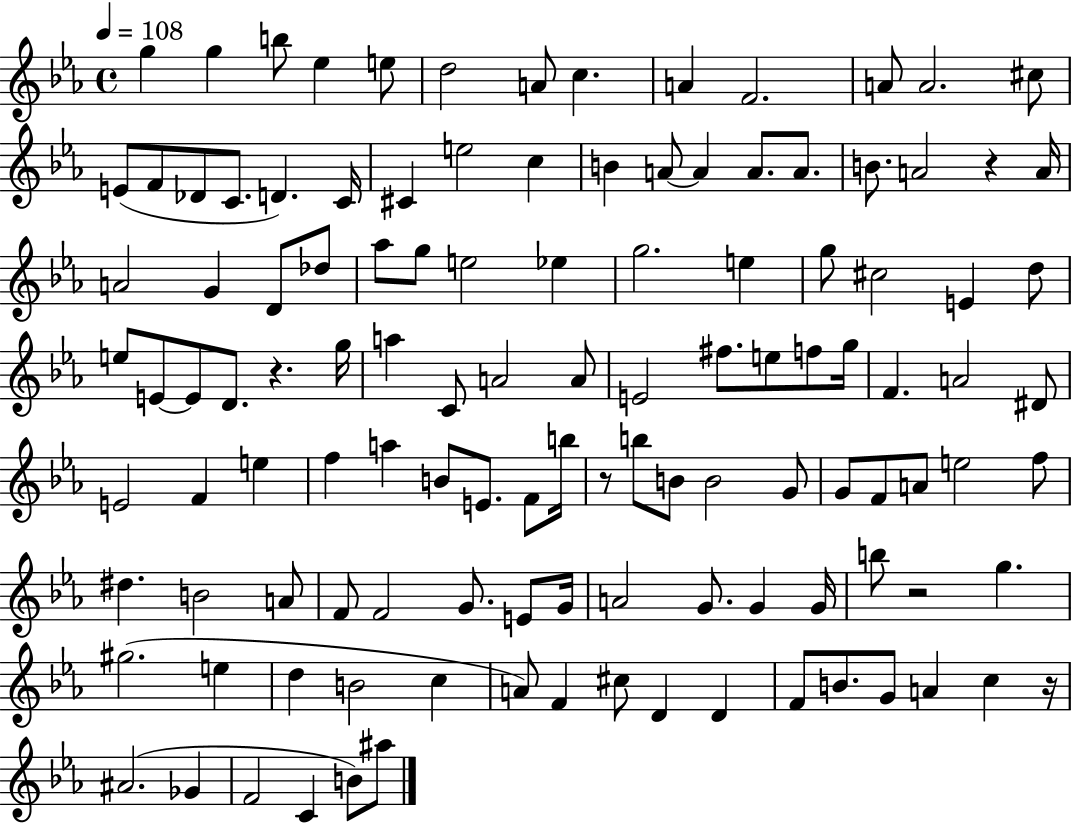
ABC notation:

X:1
T:
M:C
L:1/8
Q:1/4=108
K:Eb
g2 g2 =b e2 =e | d4 =A c3 | =A2 F6 | =A =A6 ^c |
(=E F _D C3/2 =D3) C/2 | ^C2 =e4 =c2 | =B2 =A- =A2 =A3/2 =A3/2 | =B3/2 =A4 z2 =A/2 |
=A4 G2 D _d | a g =e4 _e2 | g6 =e2 | g ^c4 =E2 d |
=e =E- =E D3/2 z3 g/2 | =a2 C =A4 =A | =E4 ^f3/2 =e =f g/2 | F3 =A4 ^D |
=E4 F2 =e2 | f2 =a2 =B =E3/2 F =b/2 | z =b =B =B4 G | G F =A =e4 f |
^d3 =B4 =A | F F4 G3/2 =E G/2 | =A4 G3/2 G2 G/2 | =b z4 g3 |
(^g6 =e2 | d2 =B4 c2 | =A) F2 ^c D2 D2 | F =B3/2 G =A2 c2 z/2 |
(^A6 _G2 | F4 C2 =B) ^a |]